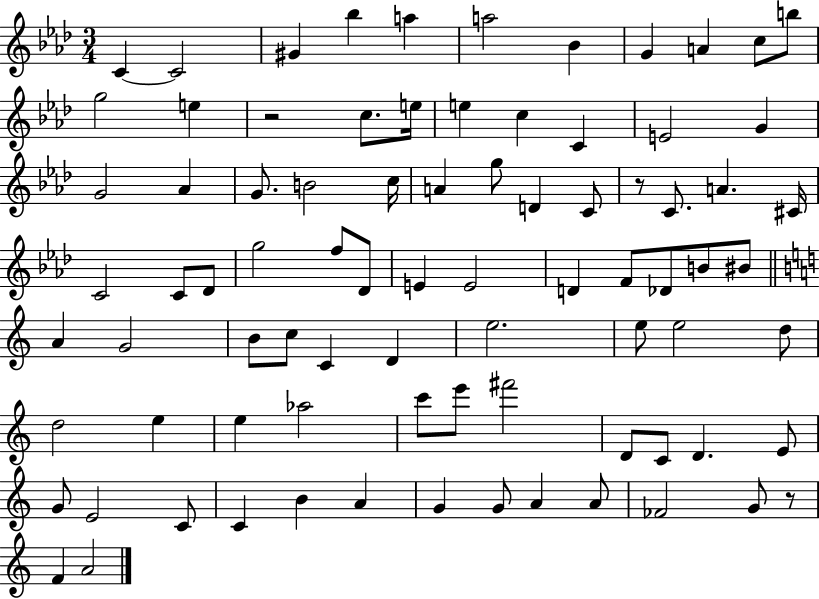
C4/q C4/h G#4/q Bb5/q A5/q A5/h Bb4/q G4/q A4/q C5/e B5/e G5/h E5/q R/h C5/e. E5/s E5/q C5/q C4/q E4/h G4/q G4/h Ab4/q G4/e. B4/h C5/s A4/q G5/e D4/q C4/e R/e C4/e. A4/q. C#4/s C4/h C4/e Db4/e G5/h F5/e Db4/e E4/q E4/h D4/q F4/e Db4/e B4/e B#4/e A4/q G4/h B4/e C5/e C4/q D4/q E5/h. E5/e E5/h D5/e D5/h E5/q E5/q Ab5/h C6/e E6/e F#6/h D4/e C4/e D4/q. E4/e G4/e E4/h C4/e C4/q B4/q A4/q G4/q G4/e A4/q A4/e Fb4/h G4/e R/e F4/q A4/h